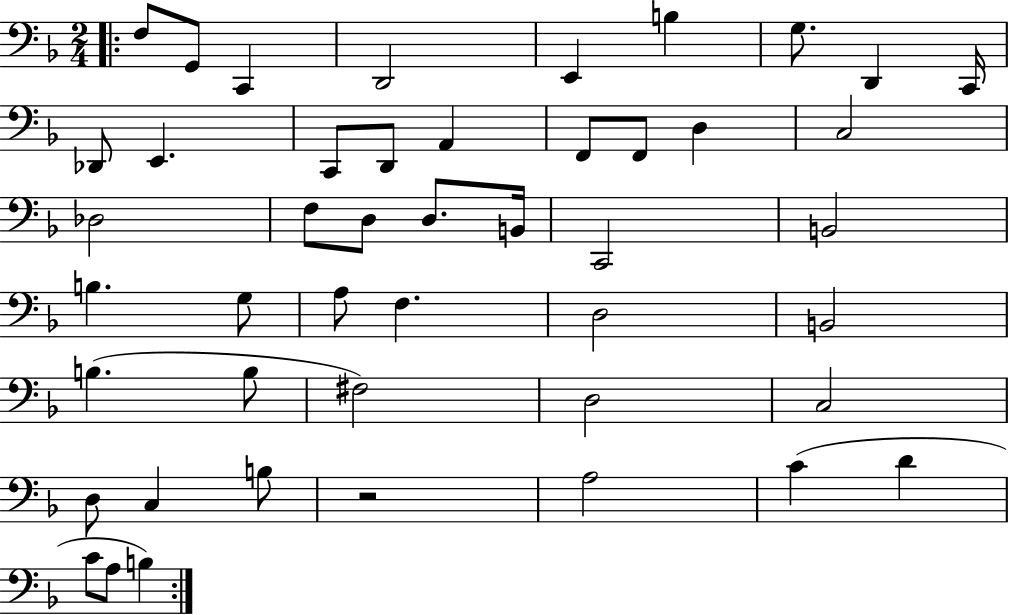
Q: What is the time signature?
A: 2/4